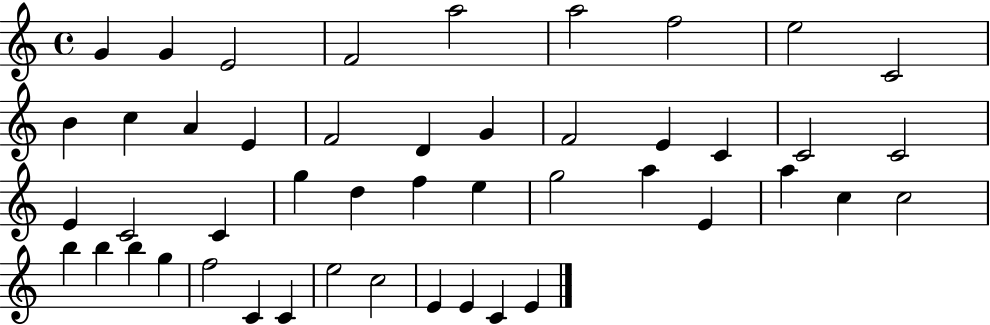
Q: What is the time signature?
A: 4/4